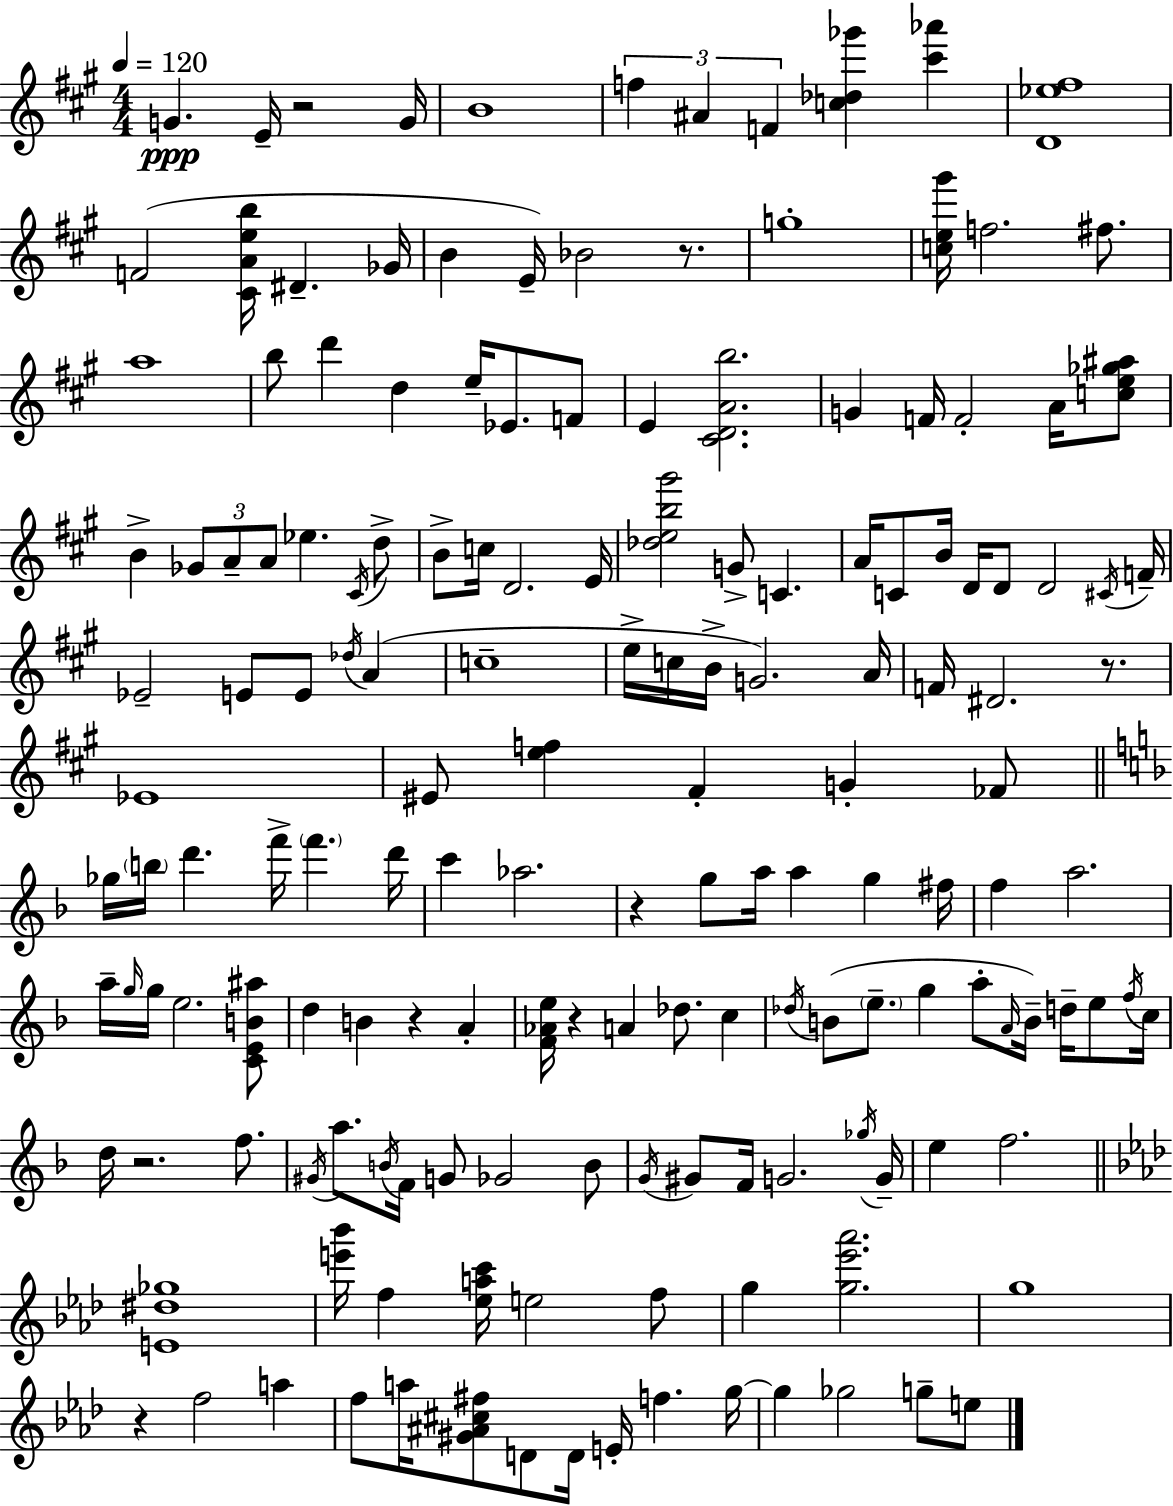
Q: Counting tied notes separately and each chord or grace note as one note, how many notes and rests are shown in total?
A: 162